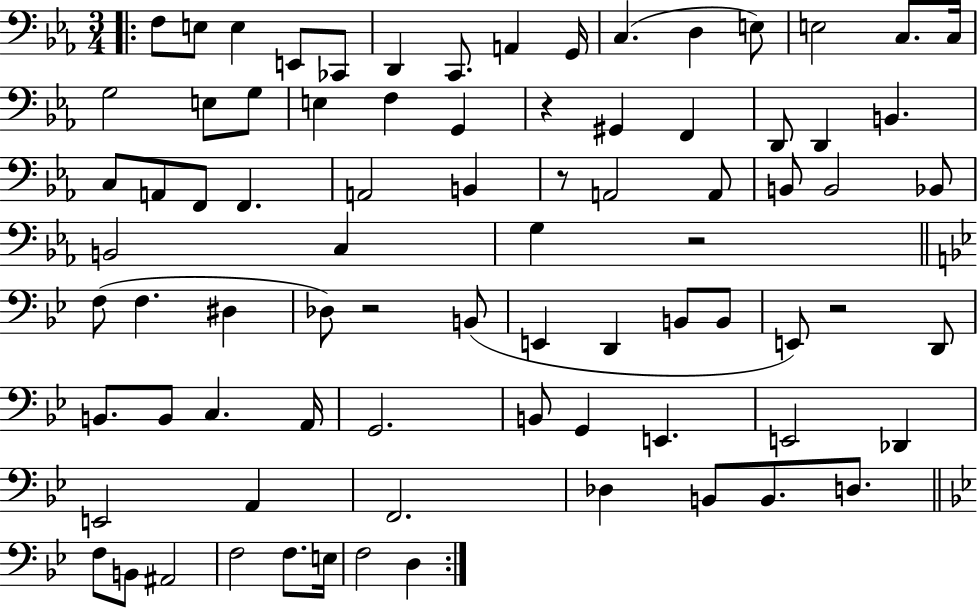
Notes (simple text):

F3/e E3/e E3/q E2/e Cb2/e D2/q C2/e. A2/q G2/s C3/q. D3/q E3/e E3/h C3/e. C3/s G3/h E3/e G3/e E3/q F3/q G2/q R/q G#2/q F2/q D2/e D2/q B2/q. C3/e A2/e F2/e F2/q. A2/h B2/q R/e A2/h A2/e B2/e B2/h Bb2/e B2/h C3/q G3/q R/h F3/e F3/q. D#3/q Db3/e R/h B2/e E2/q D2/q B2/e B2/e E2/e R/h D2/e B2/e. B2/e C3/q. A2/s G2/h. B2/e G2/q E2/q. E2/h Db2/q E2/h A2/q F2/h. Db3/q B2/e B2/e. D3/e. F3/e B2/e A#2/h F3/h F3/e. E3/s F3/h D3/q